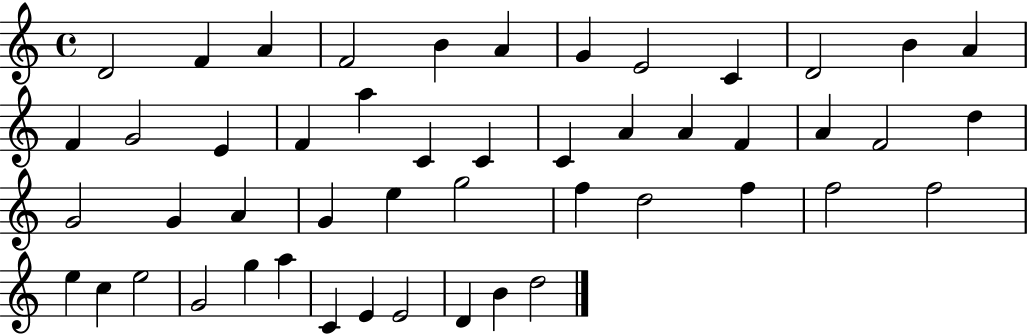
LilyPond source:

{
  \clef treble
  \time 4/4
  \defaultTimeSignature
  \key c \major
  d'2 f'4 a'4 | f'2 b'4 a'4 | g'4 e'2 c'4 | d'2 b'4 a'4 | \break f'4 g'2 e'4 | f'4 a''4 c'4 c'4 | c'4 a'4 a'4 f'4 | a'4 f'2 d''4 | \break g'2 g'4 a'4 | g'4 e''4 g''2 | f''4 d''2 f''4 | f''2 f''2 | \break e''4 c''4 e''2 | g'2 g''4 a''4 | c'4 e'4 e'2 | d'4 b'4 d''2 | \break \bar "|."
}